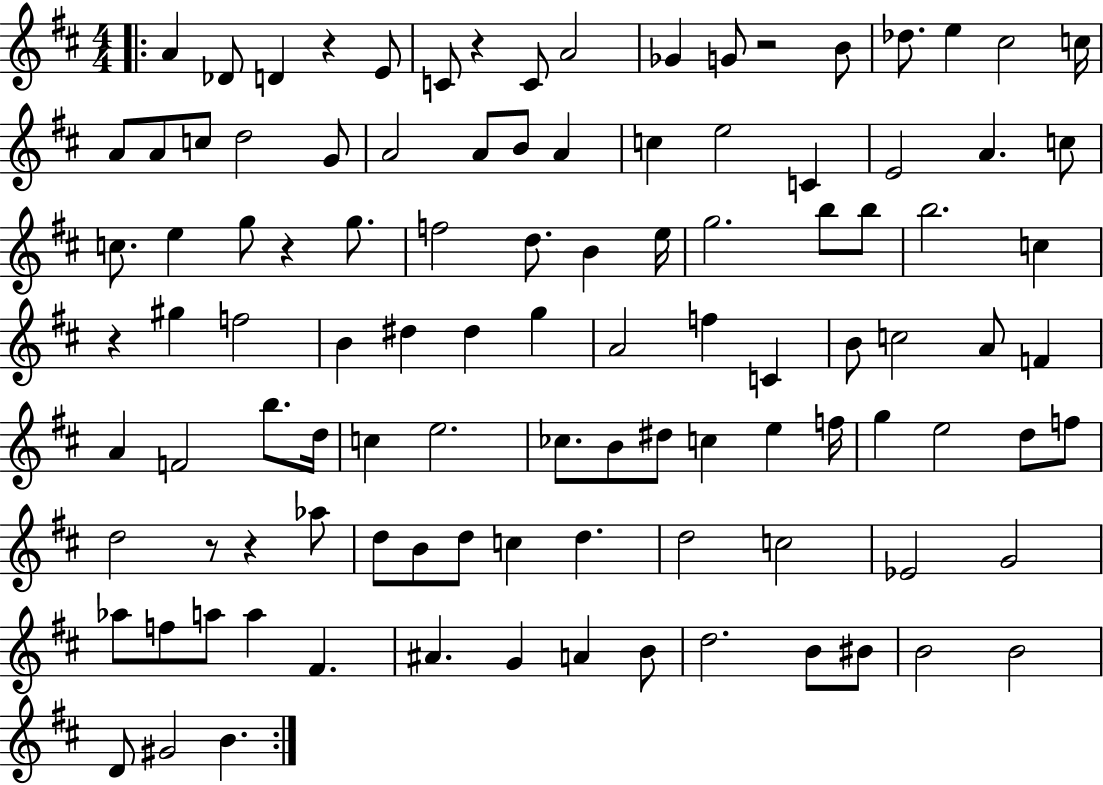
X:1
T:
M:4/4
L:1/8
K:D
|: A2 _D =D2 z2 E | =C z2 =C A4 | _G2 =G z4 B | _d3/2 e2 c4 =c/2 |
A A =c d4 G | A4 A B A2 | =c2 e4 =C2 | E4 A3 =c |
=c3/2 e2 g z2 g3/2 | =f4 d3/2 B2 e/2 | g6 b b | b6 =c2 |
z2 ^g2 =f4 | B2 ^d2 ^d2 g2 | A4 =f2 =C2 | B =c4 A =F2 |
A2 =F4 b3/2 d/2 | =c2 e6 | _c3/2 B ^d =c2 e2 =f/2 | g2 e4 d =f |
d4 z z2 _a | d B d =c2 d3 | d4 =c4 | _E4 G4 |
_a =f =a =a2 ^F3 | ^A3 G2 =A2 B | d6 B ^B | B4 B4 |
D ^G4 B3 :|